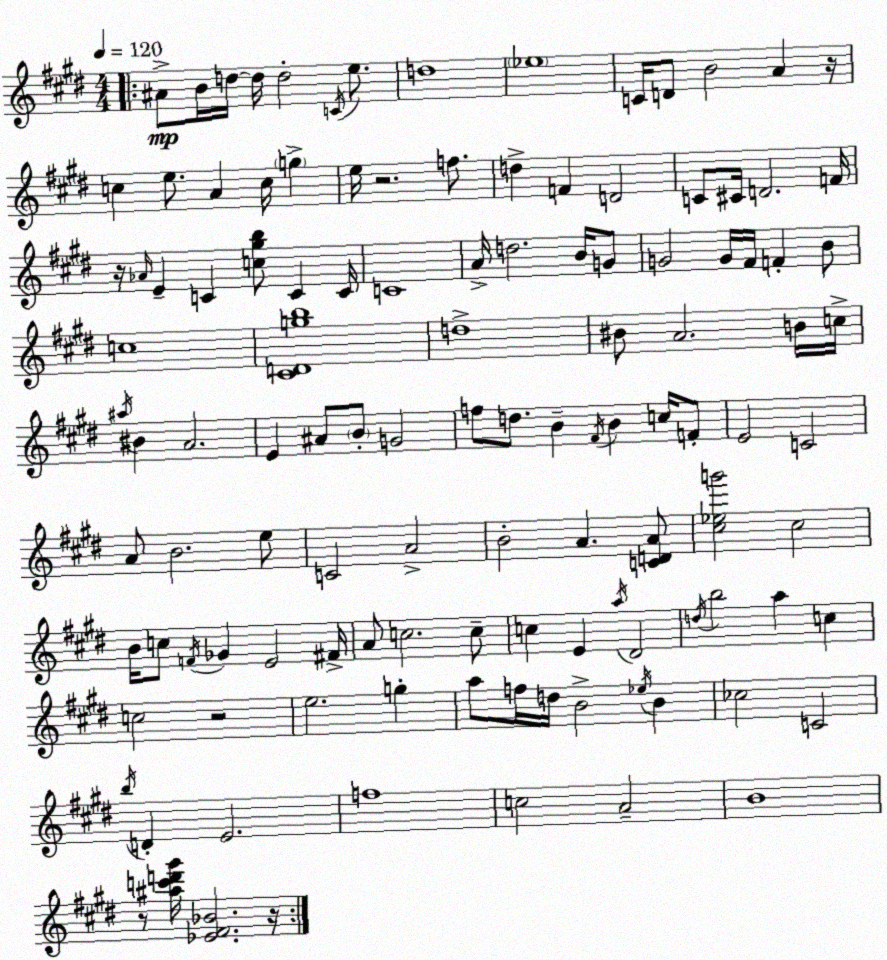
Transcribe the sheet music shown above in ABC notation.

X:1
T:
M:4/4
L:1/8
Q:1/4=120
K:E
|: !mp!!accent!^A B/2 =d/2- =d/2 .=d4 {/=C/2} e3/2 | =d8 | _e8 | =C/2 =D B4 A2 z/2 |
=c2 e3/2 A2 =c/2 !accent!=g2 | e/2 z6 =f3/2 | !accent!=d2 =F2 =D4 | =C ^C/2 =D6 =F/2 |
z/2 {_A/2} !tenuto!E2 =C2 [=cgb] =C2 =C/2 | =C8 | !accent!A/2 =d6 B/2 =G | =G4 =G/2 F/2 .=F2 B |
=c8 | [C=D=gb]8 | !accent!=d8 | ^B A6 =B/2 !accent!=c/2 |
{/^a/2} ^B2 =A6 | E2 ^A .B =G4 | =f =d3/2 !tenuto!B2 {/^F/2} B2 =c/2 .=F | E4 =C4 |
A B6 e | =C4 !accent!A4 | .B4 A3 [=C=DA] | [c_e=g']4 c4 |
B/2 =c {/=F/2} _G2 E4 !accent!^F/2 | A =c6 !tenuto!=c | =c2 E2 {/a/2} D4 | {/=d/2} b4 a2 =c2 |
=c4 z4 | e6 .=g2 | a =f/2 =d/2 !accent!B4 {/_e/2} B2 | _c4 =C4 |
{/b/2} .=D2 E6 | =f8 | =c4 !tenuto!A4 | B8 |
z [^a=c'=d'g']/2 [_EF_B]6 z/2 :|